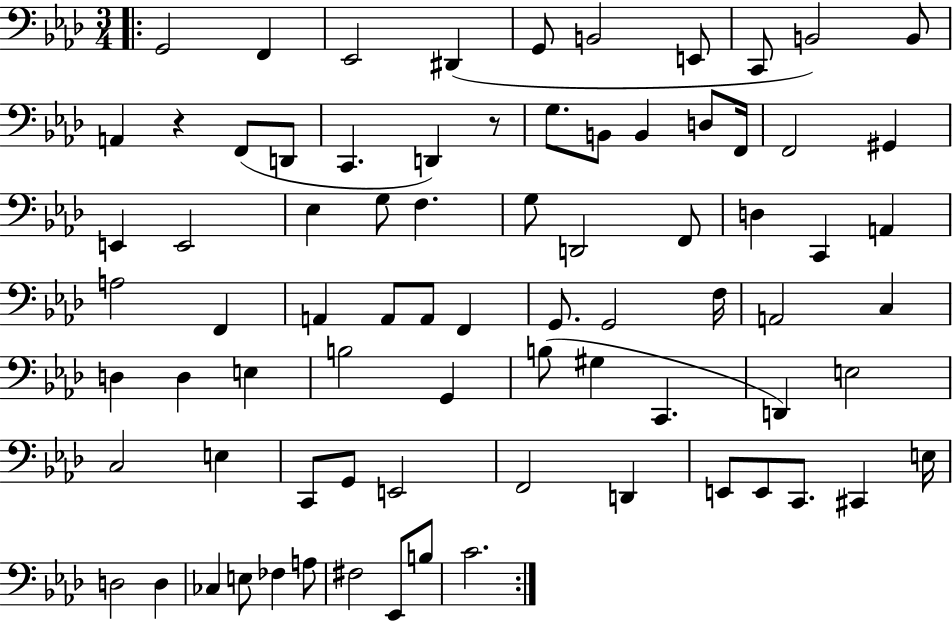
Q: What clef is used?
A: bass